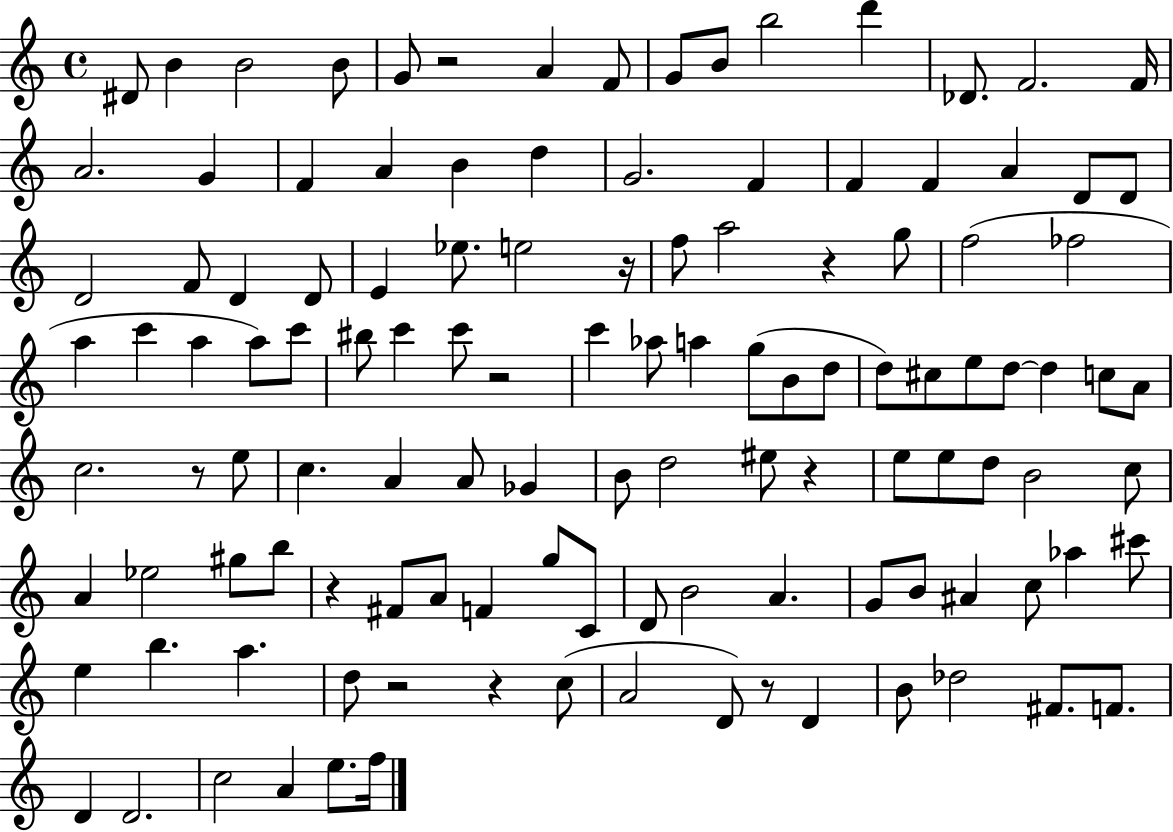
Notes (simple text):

D#4/e B4/q B4/h B4/e G4/e R/h A4/q F4/e G4/e B4/e B5/h D6/q Db4/e. F4/h. F4/s A4/h. G4/q F4/q A4/q B4/q D5/q G4/h. F4/q F4/q F4/q A4/q D4/e D4/e D4/h F4/e D4/q D4/e E4/q Eb5/e. E5/h R/s F5/e A5/h R/q G5/e F5/h Fb5/h A5/q C6/q A5/q A5/e C6/e B#5/e C6/q C6/e R/h C6/q Ab5/e A5/q G5/e B4/e D5/e D5/e C#5/e E5/e D5/e D5/q C5/e A4/e C5/h. R/e E5/e C5/q. A4/q A4/e Gb4/q B4/e D5/h E#5/e R/q E5/e E5/e D5/e B4/h C5/e A4/q Eb5/h G#5/e B5/e R/q F#4/e A4/e F4/q G5/e C4/e D4/e B4/h A4/q. G4/e B4/e A#4/q C5/e Ab5/q C#6/e E5/q B5/q. A5/q. D5/e R/h R/q C5/e A4/h D4/e R/e D4/q B4/e Db5/h F#4/e. F4/e. D4/q D4/h. C5/h A4/q E5/e. F5/s